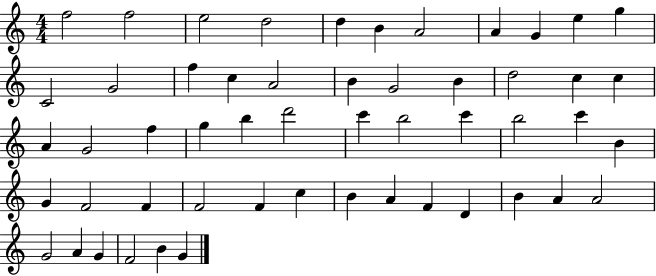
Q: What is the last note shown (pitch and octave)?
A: G4